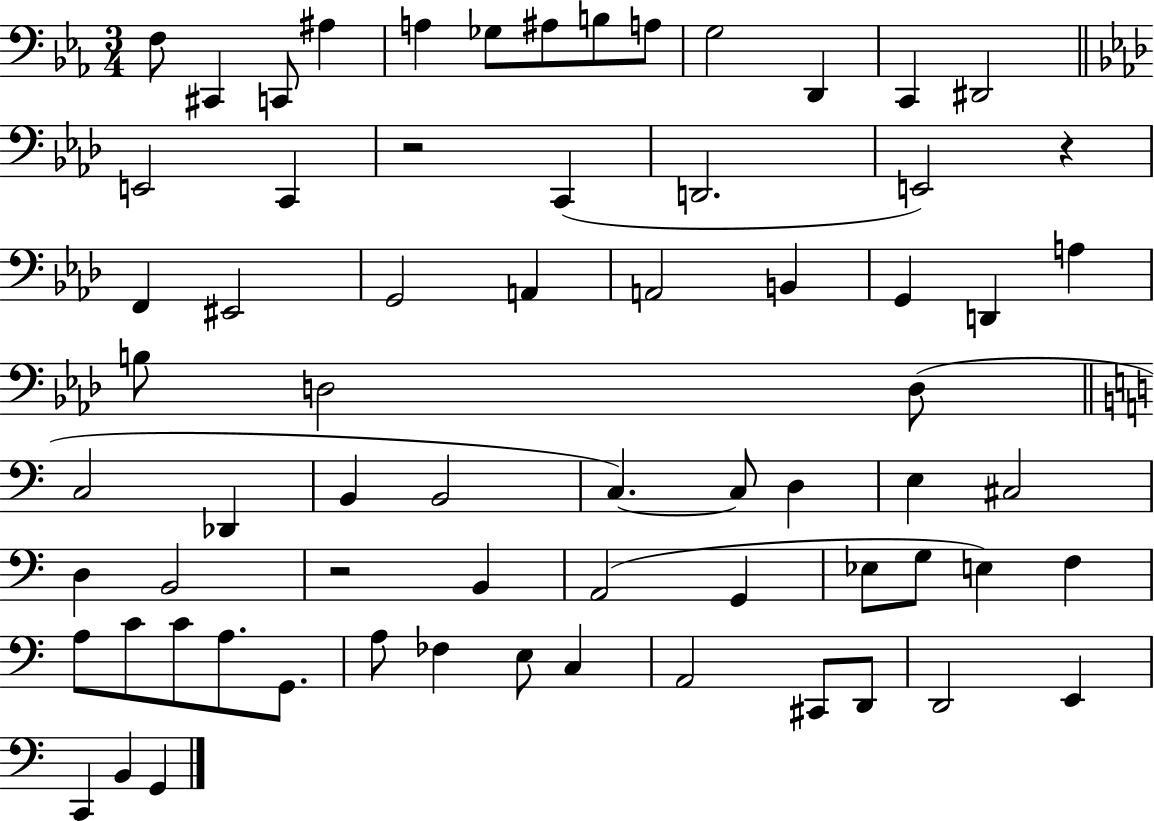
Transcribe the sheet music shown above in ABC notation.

X:1
T:
M:3/4
L:1/8
K:Eb clef=bass
F, ^C,,2 =C,, ^A,2 | =A,2 _G, ^A, =B, =A, | G,4 D,,2 | C,,2 ^D,,4 ||
K:Ab clef=bass
=E,,4 C,,2 | z4 (C,,2 | =D,,6 | =E,,4) z2 |
F,,2 ^E,,4 | G,,4 =A,,2 | =A,,4 =B,,2 | G,,2 =D,,2 =A,2 |
=B, =D,4 (=D, ||
K:C clef=bass
C,4 _D,,2 | B,,2 B,,4 | C,3-) C, D,2 | E,2 ^C,4 |
D,2 B,,4 | z4 B,,2 | (A,,4 G,,2 | _E, G, =E,2) F,2 |
A, C C A,3/2 G,,3/2 | A, _F,2 E, C,2 | A,,4 ^C,, D,, | D,,4 E,,2 |
C,,2 B,,2 G,,2 |]